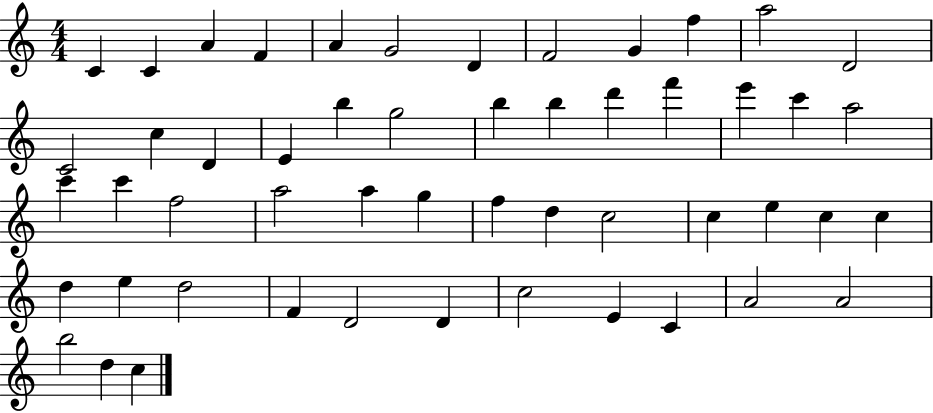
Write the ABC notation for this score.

X:1
T:
M:4/4
L:1/8
K:C
C2 C2 A2 F2 | A2 G4 D2 | F4 G2 f2 | a4 D4 |
C4 c2 D2 | E2 b2 g4 | b2 b2 d'2 f'2 | e'2 c'2 a4 |
c'2 c'2 f4 | a4 a2 g2 | f2 d2 c4 | c2 e2 c2 c2 |
d2 e2 d4 | F2 D4 D2 | c4 E2 C2 | A4 A4 |
b4 d2 c2 |]